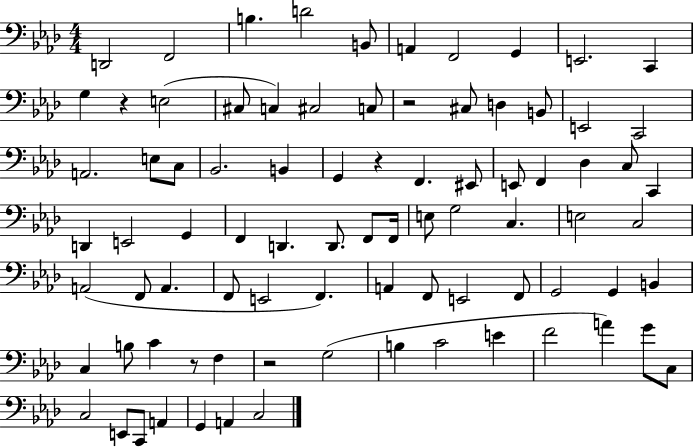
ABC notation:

X:1
T:
M:4/4
L:1/8
K:Ab clef=bass
=D,,4 F,,4 | =B,3 =D4 =B,, | =A,,2 F,,4 G,,2 | =E,,6 C,,2 |
G,2 z2 (=E,4 | ^C, =C,2) ^C,4 =C, | z4 ^C, =D,2 =B,, | =E,,4 C,,4 |
=A,,6 =E, C, | B,,6 =B,,2 | G,,2 z2 F,,3 ^E,, | =E,, F,,2 D,2 C, C,,2 |
=D,,2 =E,,4 G,,2 | F,,2 =D,,3 =D,,3/2 F,, F,,/2 | =E, G,4 C,3 | =E,4 C,4 |
(=A,,4 F,, =A,,3 | F,, =E,,4 F,,3) | =A,,2 F,, =E,,4 F,, | G,,4 G,,2 =B,,2 |
C,2 =B, C2 z F,2 | z4 (G,4 | =B,2 C4 =E2 | F4 =A2) G C, |
C,4 =E,, C,, =A,,2 | G,,2 =A,,2 C,4 |]